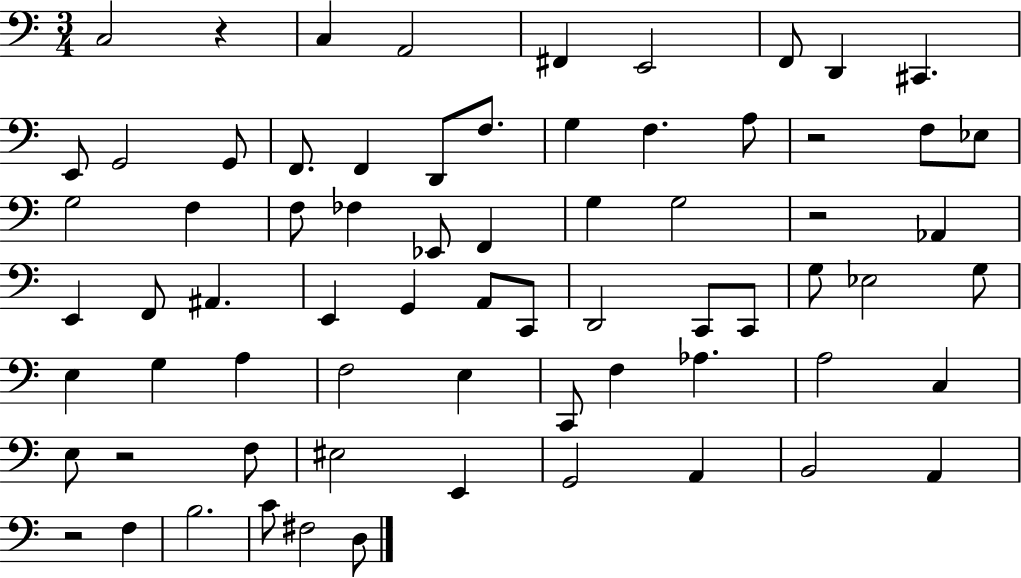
{
  \clef bass
  \numericTimeSignature
  \time 3/4
  \key c \major
  c2 r4 | c4 a,2 | fis,4 e,2 | f,8 d,4 cis,4. | \break e,8 g,2 g,8 | f,8. f,4 d,8 f8. | g4 f4. a8 | r2 f8 ees8 | \break g2 f4 | f8 fes4 ees,8 f,4 | g4 g2 | r2 aes,4 | \break e,4 f,8 ais,4. | e,4 g,4 a,8 c,8 | d,2 c,8 c,8 | g8 ees2 g8 | \break e4 g4 a4 | f2 e4 | c,8 f4 aes4. | a2 c4 | \break e8 r2 f8 | eis2 e,4 | g,2 a,4 | b,2 a,4 | \break r2 f4 | b2. | c'8 fis2 d8 | \bar "|."
}